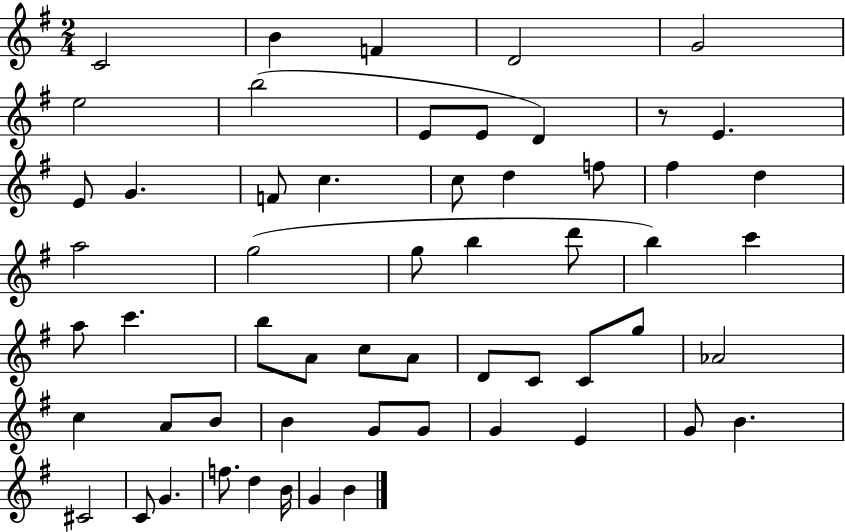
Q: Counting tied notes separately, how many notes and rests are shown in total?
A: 57